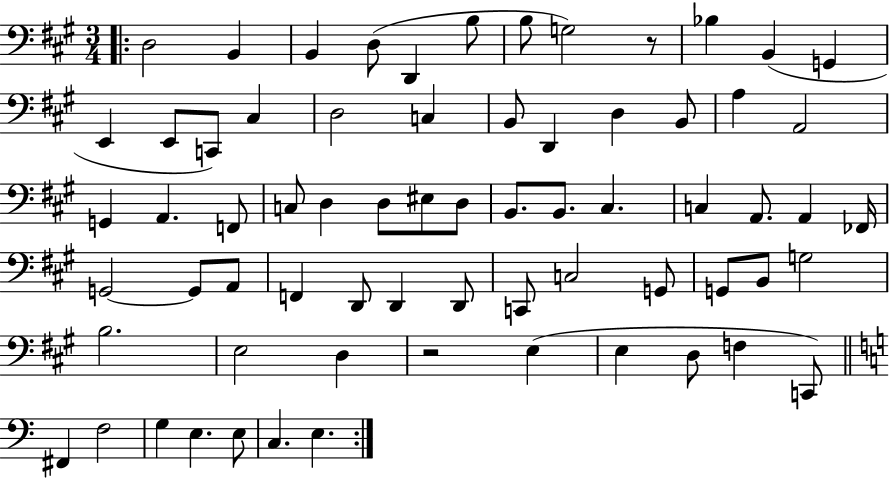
X:1
T:
M:3/4
L:1/8
K:A clef=bass
|: D,4 B,,2 | B,,2 (D, D,,2 B, | B, =G,4) z | _B,2 (=B,,2 =G,,2 |
E,,2 E,, =C,,) ^C,2 | D,4 =C,2 | B,, D,,2 D,2 B,, | A,2 A,,4 |
=G,,2 A,,3 =F,, | =C, D,2 D, ^E, D, | B,,3/2 B,,3/2 C,3 | =C,2 A,,3/2 A,,2 _F,,/2 |
=G,,4- =G,, A,, | =F,,2 D,, D,,2 D,, | =C,, =C,4 =G,, | =G,, B,, =G,4 |
B,6 | E,4 D,2 | z4 (E,2 | E,2 D, =F,2 =C,,) ||
K:C clef=bass
^F,,2 =F,4 | G,2 E,3 E, | C,3 E,3 :|